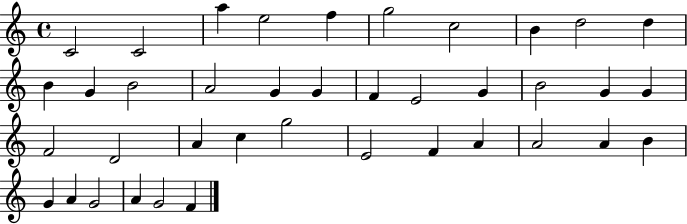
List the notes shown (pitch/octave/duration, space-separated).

C4/h C4/h A5/q E5/h F5/q G5/h C5/h B4/q D5/h D5/q B4/q G4/q B4/h A4/h G4/q G4/q F4/q E4/h G4/q B4/h G4/q G4/q F4/h D4/h A4/q C5/q G5/h E4/h F4/q A4/q A4/h A4/q B4/q G4/q A4/q G4/h A4/q G4/h F4/q